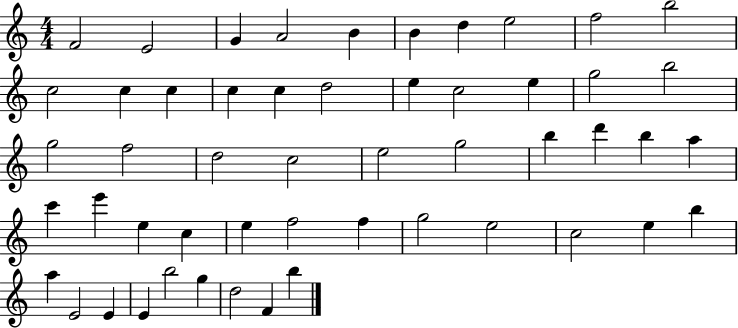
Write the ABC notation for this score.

X:1
T:
M:4/4
L:1/8
K:C
F4 E4 | G2 A4 B2 | B2 d2 e4 | f4 b4 |
c4 c2 c2 | c2 c2 d4 | e2 c4 e2 | g4 b4 |
g4 f4 | d4 c4 | e4 g4 | b2 d'2 b2 a2 |
c'2 e'2 e2 c2 | e2 f4 f2 | g4 e4 | c4 e2 b2 |
a2 E4 E2 | E2 b4 g2 | d4 F2 b2 |]